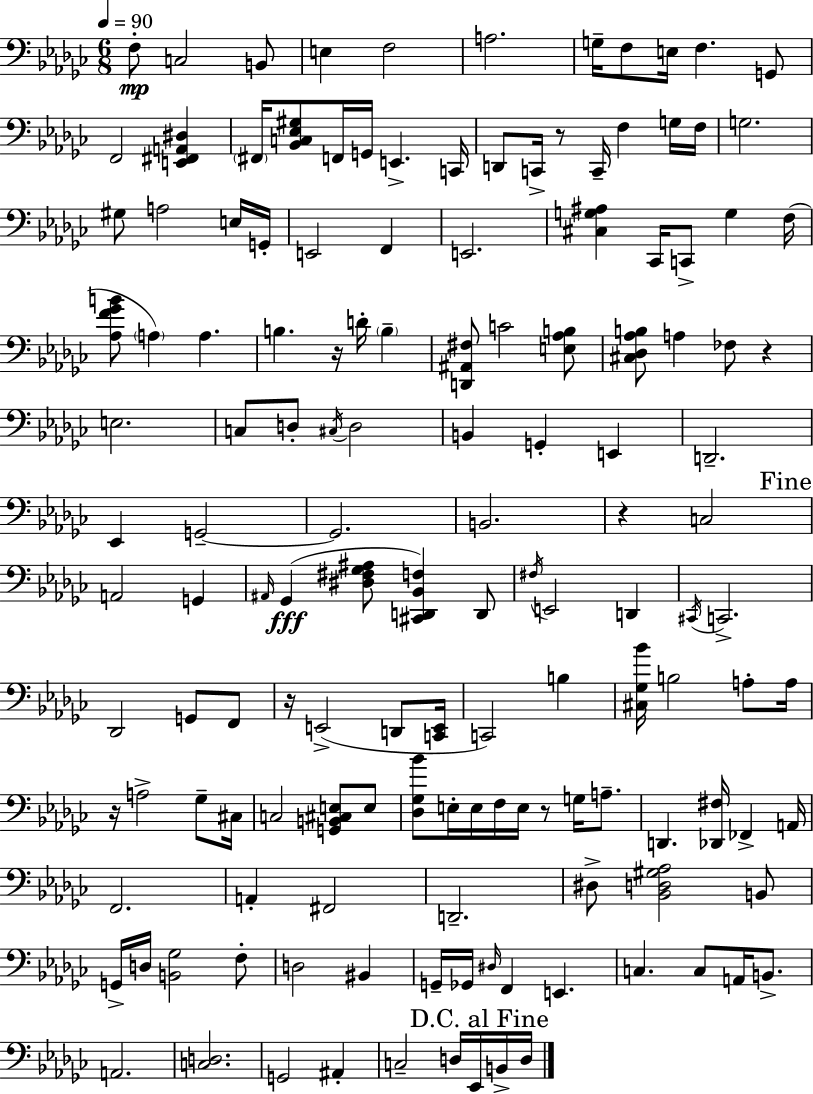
F3/e C3/h B2/e E3/q F3/h A3/h. G3/s F3/e E3/s F3/q. G2/e F2/h [E2,F#2,A2,D#3]/q F#2/s [Bb2,C3,Eb3,G#3]/e F2/s G2/s E2/q. C2/s D2/e C2/s R/e C2/s F3/q G3/s F3/s G3/h. G#3/e A3/h E3/s G2/s E2/h F2/q E2/h. [C#3,G3,A#3]/q Cb2/s C2/e G3/q F3/s [Ab3,F4,Gb4,B4]/e A3/q A3/q. B3/q. R/s D4/s B3/q [D2,A#2,F#3]/e C4/h [E3,Ab3,B3]/e [C#3,Db3,Ab3,B3]/e A3/q Fb3/e R/q E3/h. C3/e D3/e {C#3/s} D3/h B2/q G2/q E2/q D2/h. Eb2/q G2/h G2/h. B2/h. R/q C3/h A2/h G2/q {A#2/s} Gb2/q [D#3,F#3,Gb3,A#3]/e [C#2,D2,Bb2,F3]/q D2/e {F#3/s} E2/h D2/q {C#2/s} C2/h. Db2/h G2/e F2/e R/s E2/h D2/e [C2,E2]/s C2/h B3/q [C#3,Gb3,Bb4]/s B3/h A3/e A3/s R/s A3/h Gb3/e C#3/s C3/h [G2,B2,C#3,E3]/e E3/e [Db3,Gb3,Bb4]/e E3/s E3/s F3/s E3/s R/e G3/s A3/e. D2/q. [Db2,F#3]/s Fb2/q A2/s F2/h. A2/q F#2/h D2/h. D#3/e [Bb2,D3,G#3,Ab3]/h B2/e G2/s D3/s [B2,Gb3]/h F3/e D3/h B#2/q G2/s Gb2/s {D#3/s} F2/q E2/q. C3/q. C3/e A2/s B2/e. A2/h. [C3,D3]/h. G2/h A#2/q C3/h D3/s Eb2/s B2/s D3/s